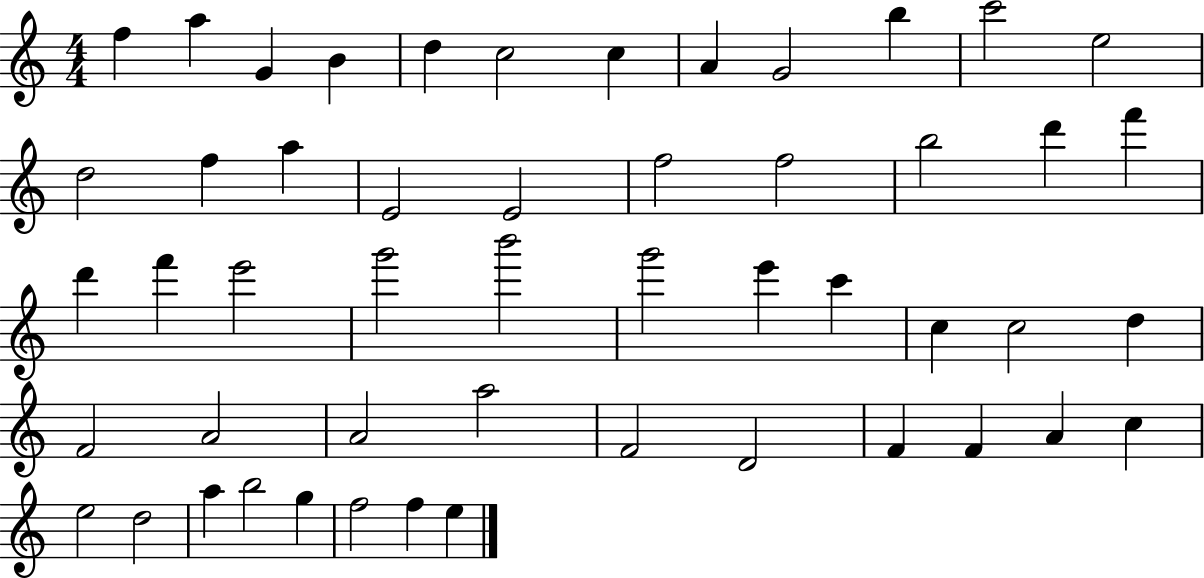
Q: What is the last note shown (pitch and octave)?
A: E5